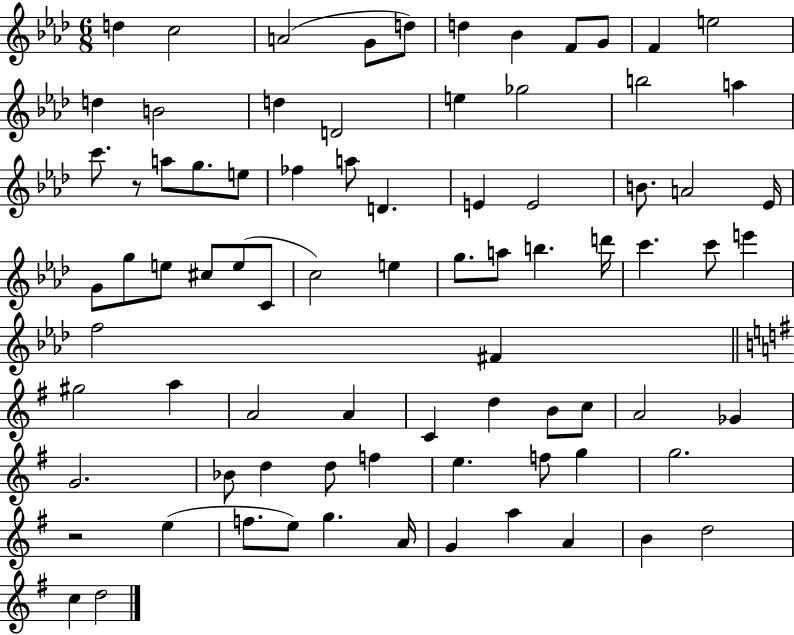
X:1
T:
M:6/8
L:1/8
K:Ab
=d2 c4 | (=A4 G =d) | =d2 B2 F G | F2 =e4 |
=d2 =B4 | =d2 =D4 | =e2 _g4 | =b4 =a2 |
c'3/2 z =a g3/2 =e | _f2 =a =D3 | =E2 =E4 | =B3/2 =A4 E/2 |
G g =e ^c (=e =C | c4) =e2 | g3/2 =a =b3 =d'/2 | c'3 c' =e'2 |
f4 ^F2 ||
K:Em
^g4 a2 | A4 A2 | C2 d2 B c | A4 _G2 |
G6 | _B d2 d =f2 | e3 =f g2 | g6 |
z4 (e2 | =f3/2 e) g3 A/2 | G2 a2 A2 | B2 d4 |
c2 d4 |]